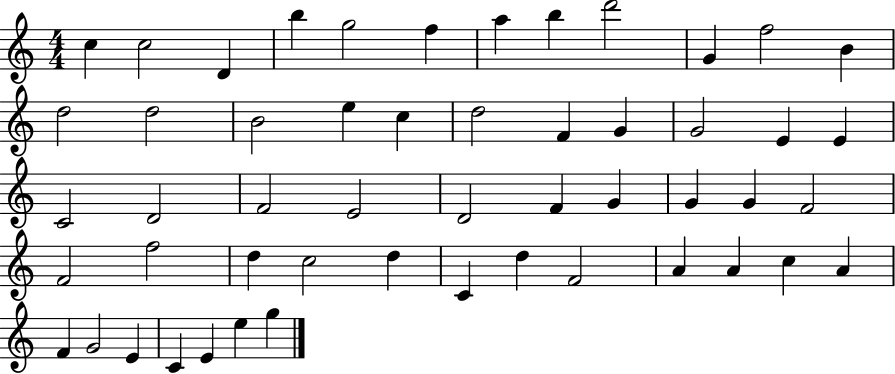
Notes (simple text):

C5/q C5/h D4/q B5/q G5/h F5/q A5/q B5/q D6/h G4/q F5/h B4/q D5/h D5/h B4/h E5/q C5/q D5/h F4/q G4/q G4/h E4/q E4/q C4/h D4/h F4/h E4/h D4/h F4/q G4/q G4/q G4/q F4/h F4/h F5/h D5/q C5/h D5/q C4/q D5/q F4/h A4/q A4/q C5/q A4/q F4/q G4/h E4/q C4/q E4/q E5/q G5/q